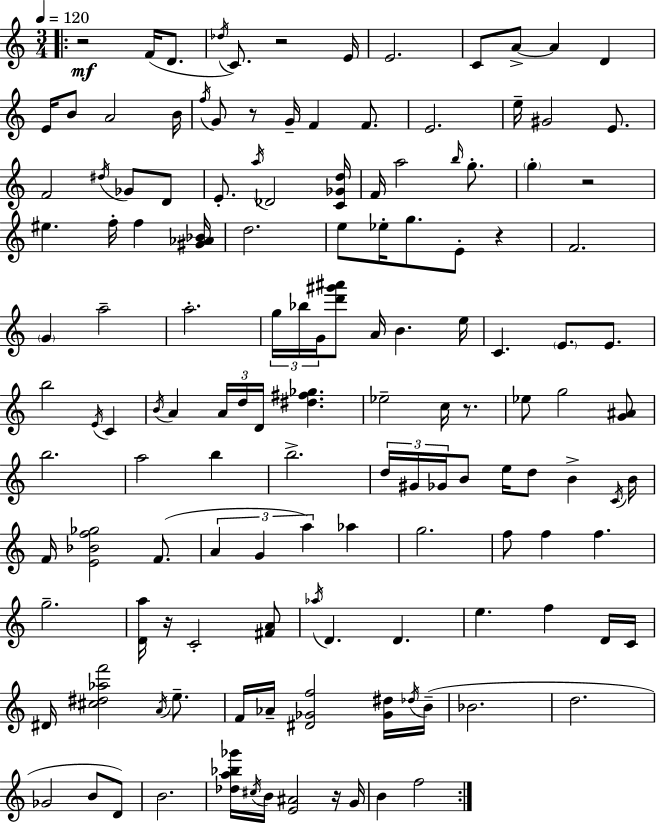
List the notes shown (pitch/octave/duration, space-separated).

R/h F4/s D4/e. {Db5/s} C4/e. R/h E4/s E4/h. C4/e A4/e A4/q D4/q E4/s B4/e A4/h B4/s {F5/s} G4/e R/e G4/s F4/q F4/e. E4/h. E5/s G#4/h E4/e. F4/h {D#5/s} Gb4/e D4/e E4/e. {A5/s} Db4/h [C4,Gb4,D5]/s F4/s A5/h {B5/s} G5/e. G5/q R/h E#5/q. F5/s F5/q [G#4,Ab4,Bb4]/s D5/h. E5/e Eb5/s G5/e. E4/e R/q F4/h. G4/q A5/h A5/h. 3(G5/s Bb5/s G4/s) [D6,G#6,A#6]/e A4/s B4/q. E5/s C4/q. E4/e. E4/e. B5/h {E4/s} C4/q {B4/s} A4/q 3(A4/s D5/s D4/s) [D#5,F#5,Gb5]/q. Eb5/h C5/s R/e. Eb5/e G5/h [G4,A#4]/e B5/h. A5/h B5/q B5/h. 3(D5/s G#4/s Gb4/s) B4/e E5/s D5/e B4/q {C4/s} B4/s F4/s [E4,Bb4,F5,Gb5]/h F4/e. 3(A4/q G4/q A5/q) Ab5/q G5/h. F5/e F5/q F5/q. G5/h. [D4,A5]/s R/s C4/h [F#4,A4]/e {Ab5/s} D4/q. D4/q. E5/q. F5/q D4/s C4/s D#4/s [C#5,D#5,Ab5,F6]/h {A4/s} E5/e. F4/s Ab4/s [D#4,Gb4,F5]/h [Gb4,D#5]/s {Db5/s} B4/s Bb4/h. D5/h. Gb4/h B4/e D4/e B4/h. [Db5,A5,Bb5,Gb6]/s {C#5/s} B4/s [E4,A#4]/h R/s G4/s B4/q F5/h